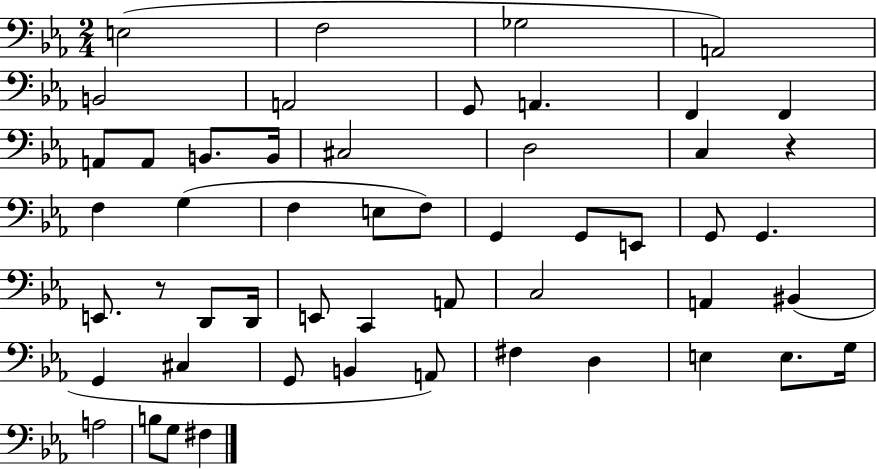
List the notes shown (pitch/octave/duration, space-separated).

E3/h F3/h Gb3/h A2/h B2/h A2/h G2/e A2/q. F2/q F2/q A2/e A2/e B2/e. B2/s C#3/h D3/h C3/q R/q F3/q G3/q F3/q E3/e F3/e G2/q G2/e E2/e G2/e G2/q. E2/e. R/e D2/e D2/s E2/e C2/q A2/e C3/h A2/q B#2/q G2/q C#3/q G2/e B2/q A2/e F#3/q D3/q E3/q E3/e. G3/s A3/h B3/e G3/e F#3/q